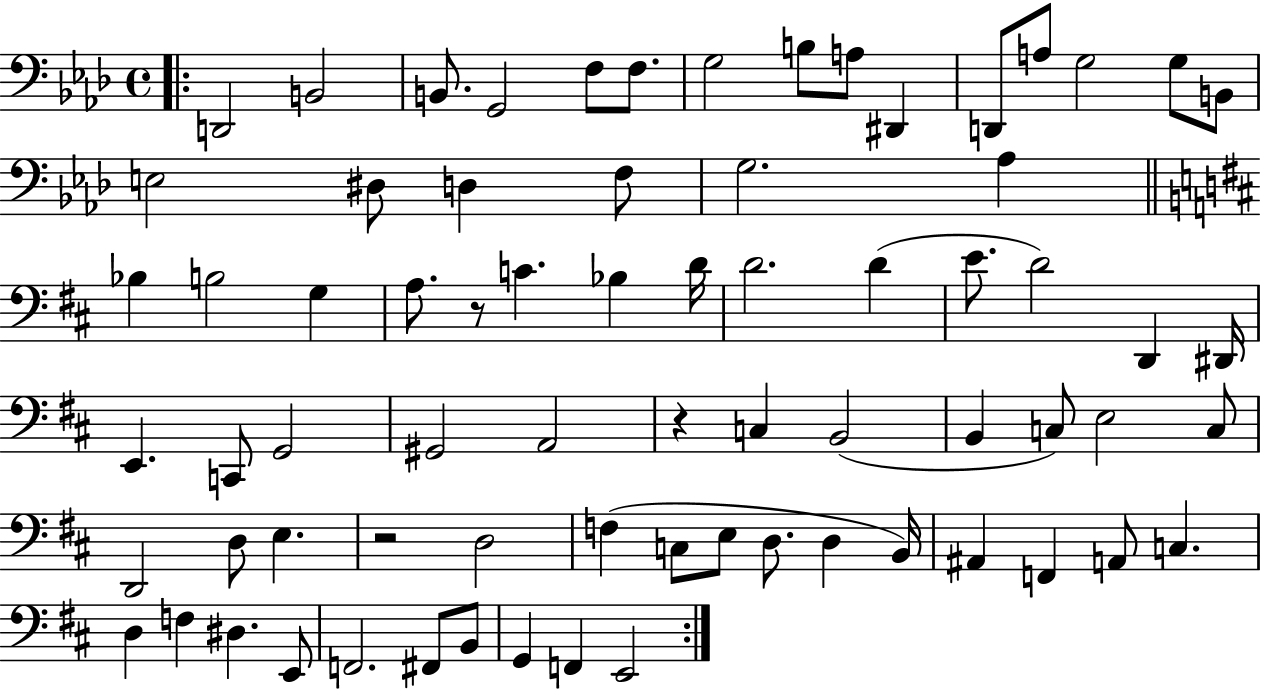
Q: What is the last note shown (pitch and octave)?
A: E2